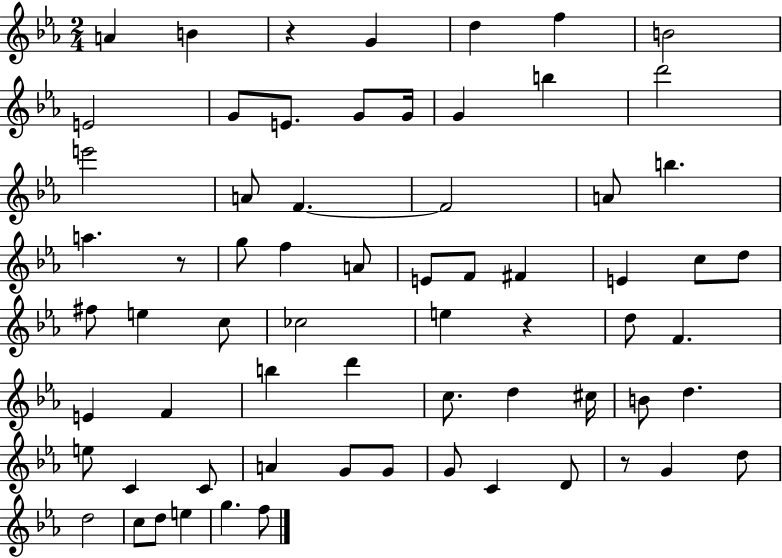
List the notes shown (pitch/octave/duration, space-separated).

A4/q B4/q R/q G4/q D5/q F5/q B4/h E4/h G4/e E4/e. G4/e G4/s G4/q B5/q D6/h E6/h A4/e F4/q. F4/h A4/e B5/q. A5/q. R/e G5/e F5/q A4/e E4/e F4/e F#4/q E4/q C5/e D5/e F#5/e E5/q C5/e Cb5/h E5/q R/q D5/e F4/q. E4/q F4/q B5/q D6/q C5/e. D5/q C#5/s B4/e D5/q. E5/e C4/q C4/e A4/q G4/e G4/e G4/e C4/q D4/e R/e G4/q D5/e D5/h C5/e D5/e E5/q G5/q. F5/e